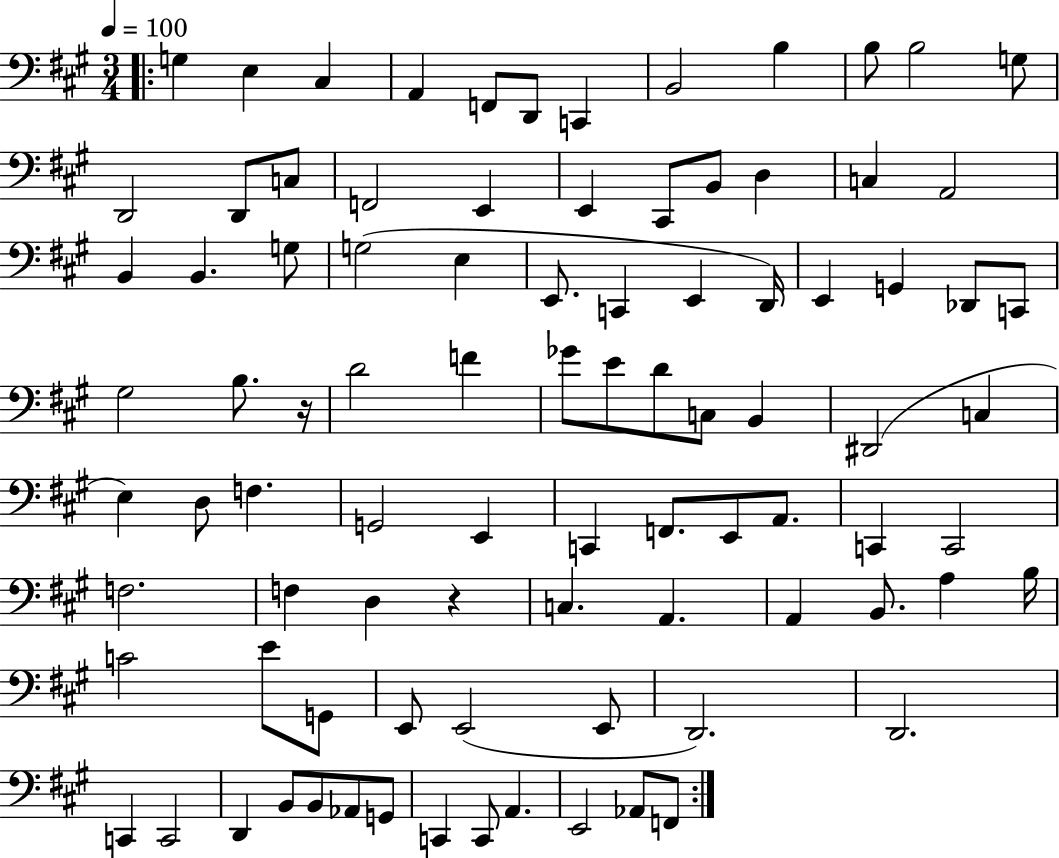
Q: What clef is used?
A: bass